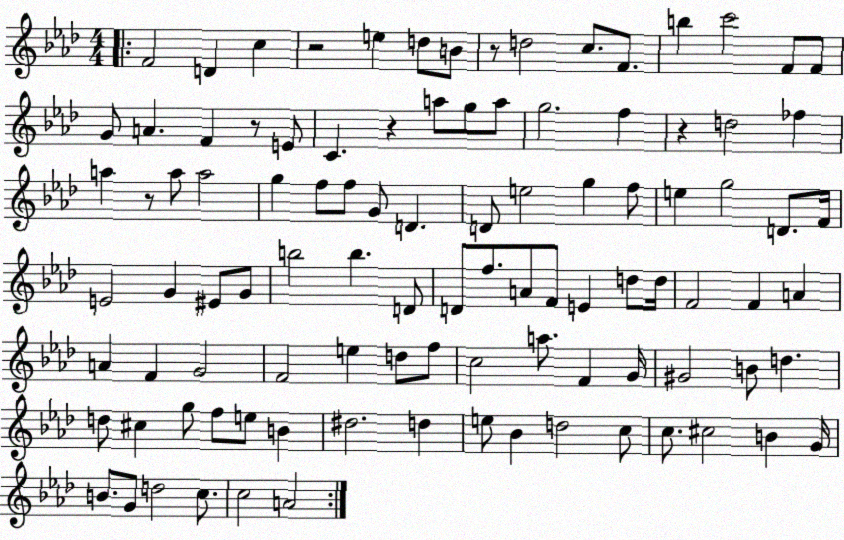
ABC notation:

X:1
T:
M:4/4
L:1/8
K:Ab
|: F4 =D2 c2 | z4 =e2 =d =B | z =d4 c3/2 F3/2 | =b2 c'4 F F |
G =A3 F2 z =E | C3 z2 =a g =a | g6 f2 | z2 =d4 _f2 |
=a2 z =a =a4 | g2 f f G =D3 | =D =e4 g2 f | =e2 g4 =D3/2 F/2 |
=E4 G2 ^E G | =b4 =b3 =D | =D f3/2 =A F =E2 =d =d/2 | F4 F2 =A2 |
=A2 F2 G4 | F4 =e2 =d f | c4 =a3/2 F2 G/2 | ^G4 =B =d3 |
=d ^c2 g f =e =B2 | ^d6 =d2 | =e B2 =d4 c | c3/2 ^c4 =B2 G/2 |
=B3/2 G =d4 c3/2 | c4 =A4 :|